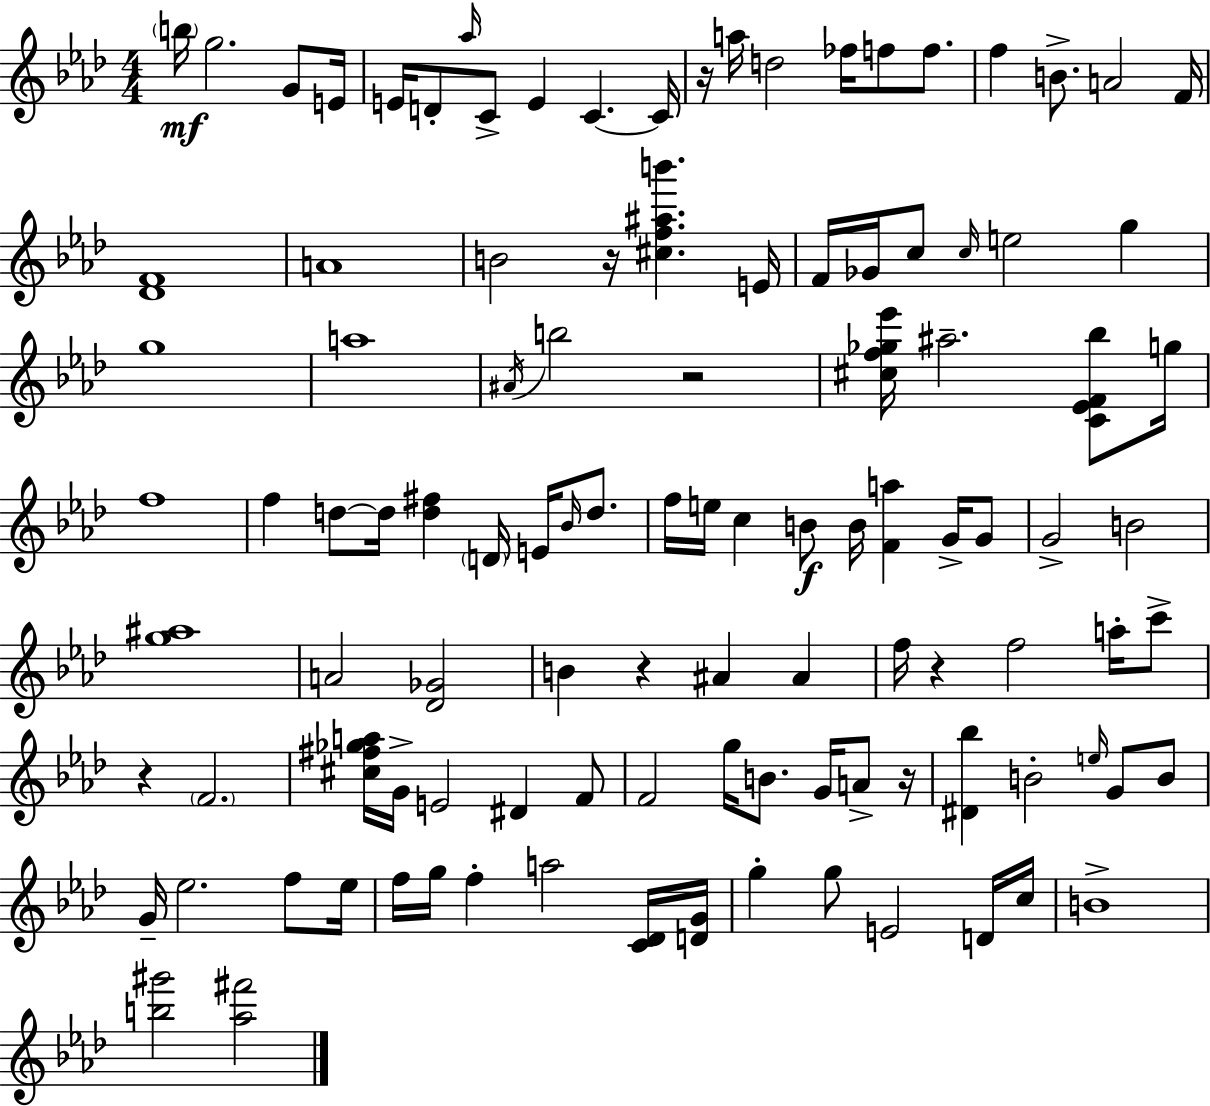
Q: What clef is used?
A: treble